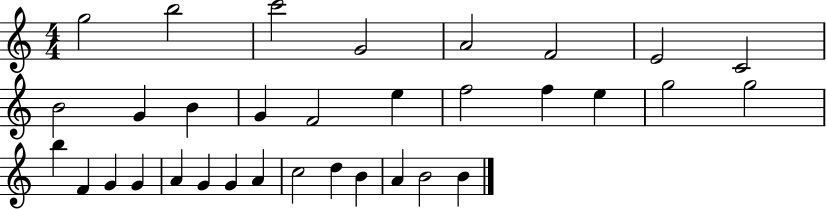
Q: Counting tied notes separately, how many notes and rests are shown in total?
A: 33